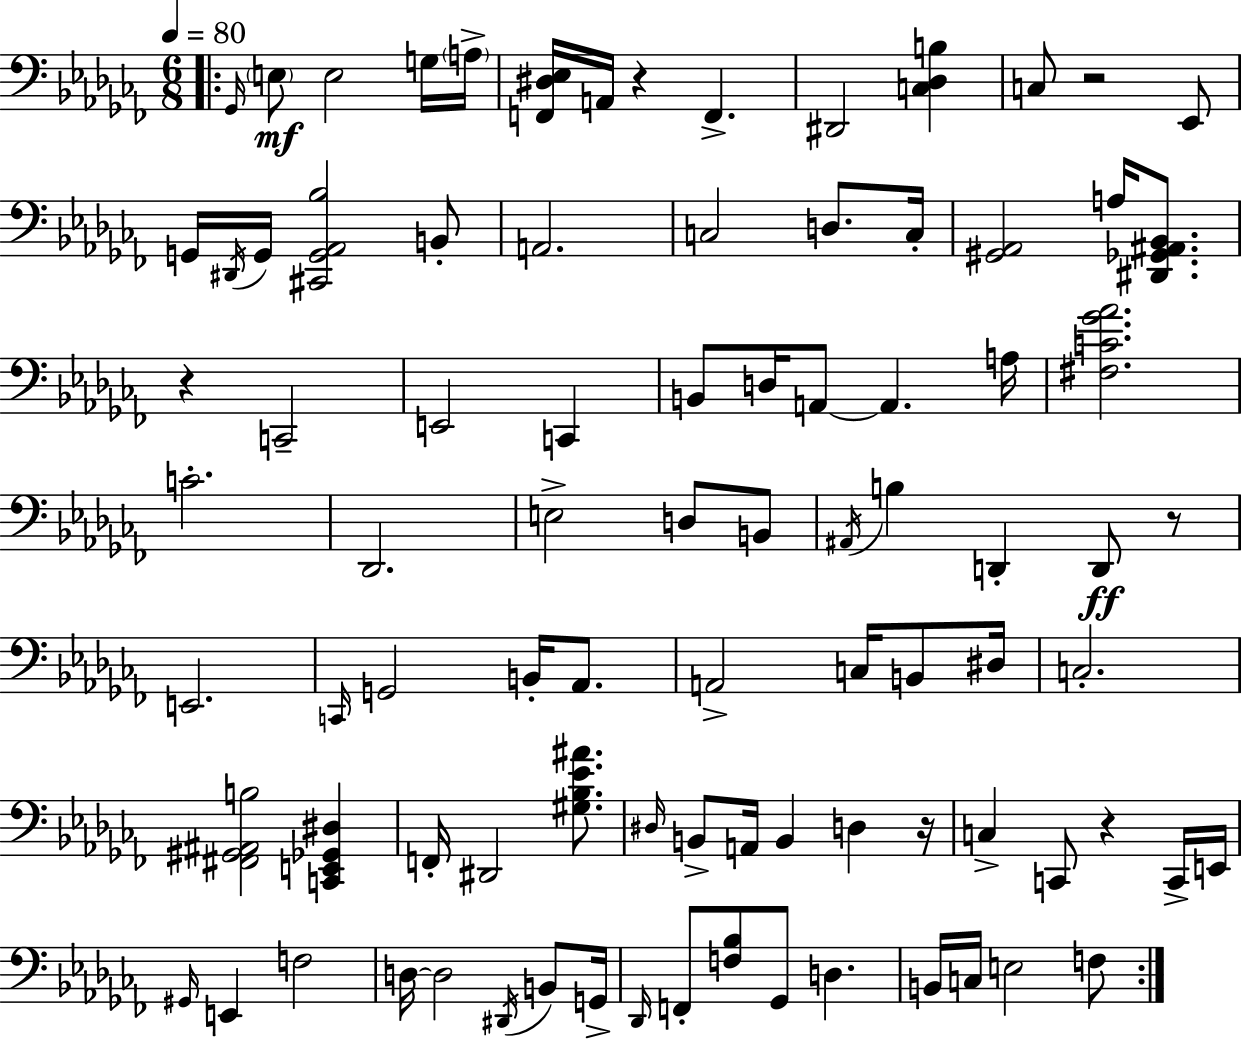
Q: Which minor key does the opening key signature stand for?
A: Ab minor